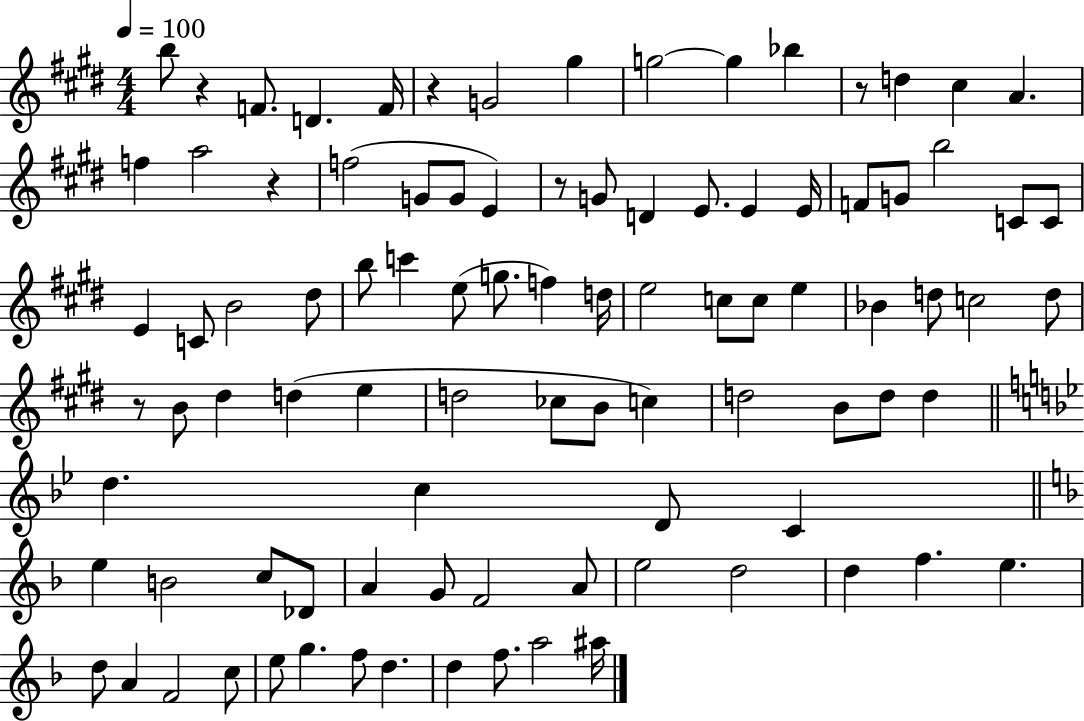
{
  \clef treble
  \numericTimeSignature
  \time 4/4
  \key e \major
  \tempo 4 = 100
  b''8 r4 f'8. d'4. f'16 | r4 g'2 gis''4 | g''2~ g''4 bes''4 | r8 d''4 cis''4 a'4. | \break f''4 a''2 r4 | f''2( g'8 g'8 e'4) | r8 g'8 d'4 e'8. e'4 e'16 | f'8 g'8 b''2 c'8 c'8 | \break e'4 c'8 b'2 dis''8 | b''8 c'''4 e''8( g''8. f''4) d''16 | e''2 c''8 c''8 e''4 | bes'4 d''8 c''2 d''8 | \break r8 b'8 dis''4 d''4( e''4 | d''2 ces''8 b'8 c''4) | d''2 b'8 d''8 d''4 | \bar "||" \break \key bes \major d''4. c''4 d'8 c'4 | \bar "||" \break \key f \major e''4 b'2 c''8 des'8 | a'4 g'8 f'2 a'8 | e''2 d''2 | d''4 f''4. e''4. | \break d''8 a'4 f'2 c''8 | e''8 g''4. f''8 d''4. | d''4 f''8. a''2 ais''16 | \bar "|."
}